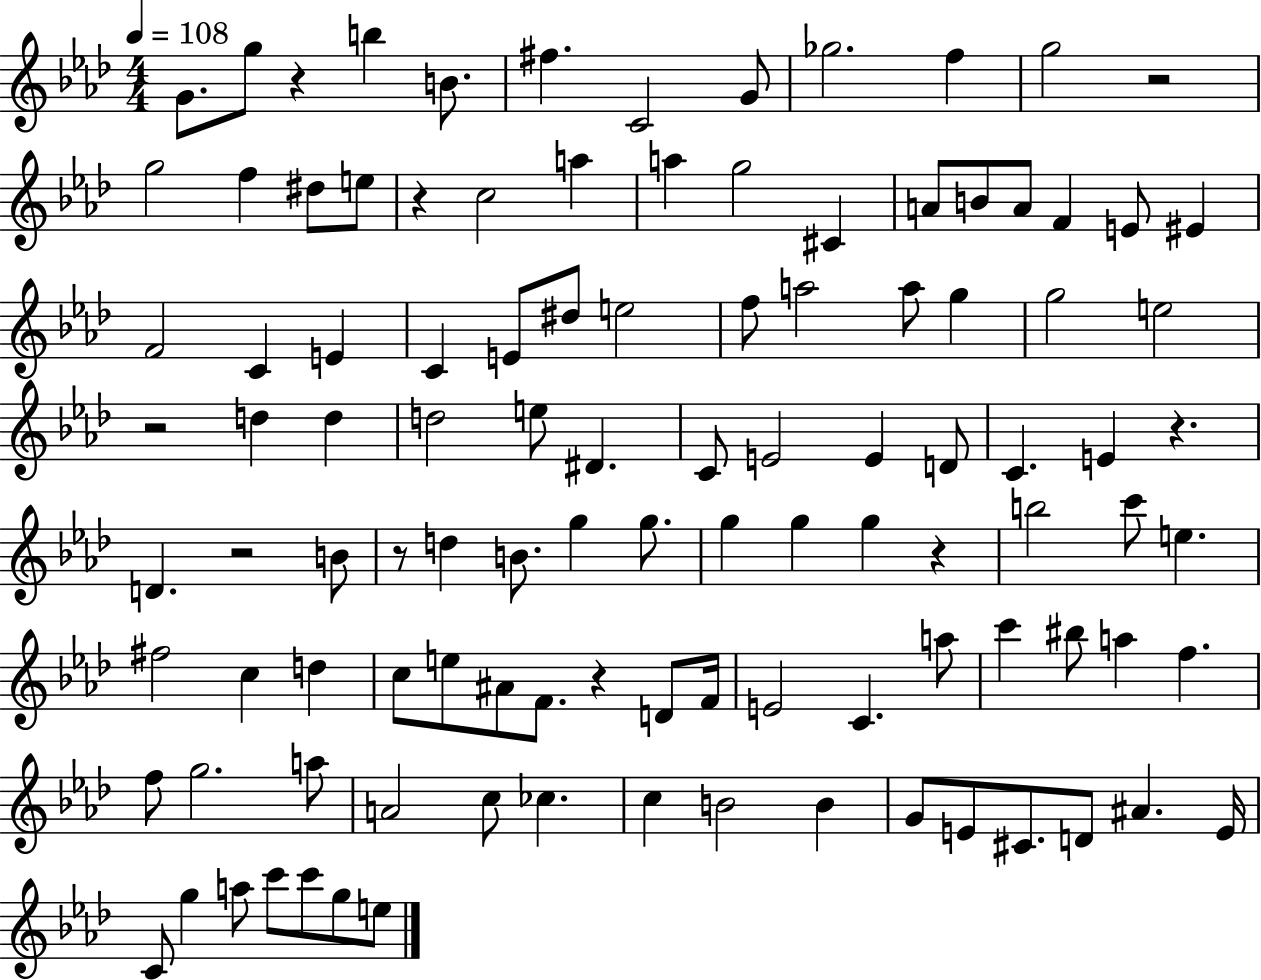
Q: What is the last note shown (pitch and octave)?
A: E5